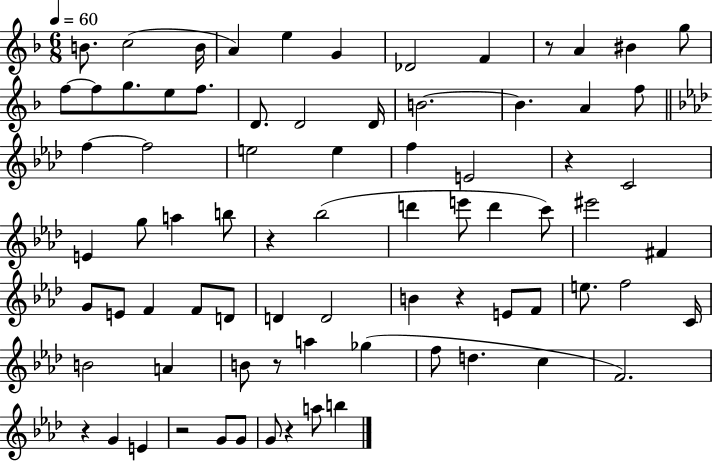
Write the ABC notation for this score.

X:1
T:
M:6/8
L:1/8
Q:1/4=60
K:F
=B3/2 (c4 =B/2 | A2) e2 G2 | _D4 F2 | z A2 ^B2 g |
f- f g3/2 e f3/2 | D3/2 D4 D/2 | =B6- | =B3 A2 f ||
K:Fm
f2- f4 | =e4 =e2 | f2 =E4 | z2 C4 |
=E2 g =a2 =b | z2 (b4 | =d'2 =e' =d'2 c') | ^e'4 ^F2 |
G =E F2 F =D | =D2 =D4 | =B2 z2 =E F | =e3/2 f4 C/2 |
=B4 =A2 | =B z =a2 (_g2 | f =d3 c2 | F6) |
z2 G2 =E2 | z4 G G | G z2 =a =b2 |]